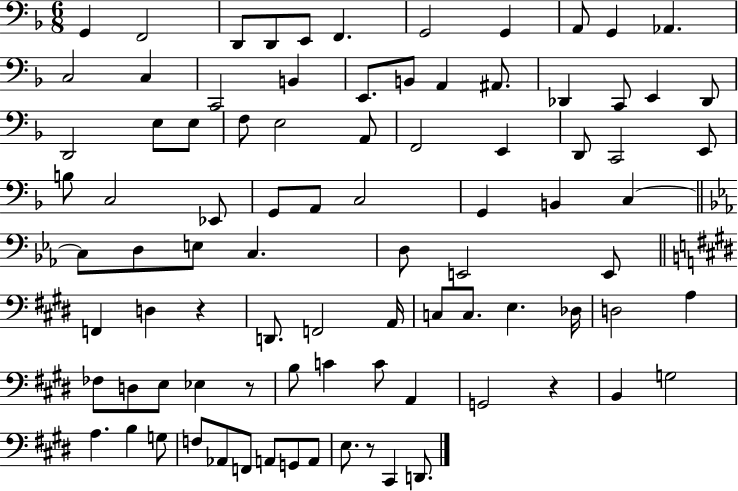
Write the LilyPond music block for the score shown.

{
  \clef bass
  \numericTimeSignature
  \time 6/8
  \key f \major
  g,4 f,2 | d,8 d,8 e,8 f,4. | g,2 g,4 | a,8 g,4 aes,4. | \break c2 c4 | c,2 b,4 | e,8. b,8 a,4 ais,8. | des,4 c,8 e,4 des,8 | \break d,2 e8 e8 | f8 e2 a,8 | f,2 e,4 | d,8 c,2 e,8 | \break b8 c2 ees,8 | g,8 a,8 c2 | g,4 b,4 c4~ | \bar "||" \break \key ees \major c8 d8 e8 c4. | d8 e,2 e,8 | \bar "||" \break \key e \major f,4 d4 r4 | d,8. f,2 a,16 | c8 c8. e4. des16 | d2 a4 | \break fes8 d8 e8 ees4 r8 | b8 c'4 c'8 a,4 | g,2 r4 | b,4 g2 | \break a4. b4 g8 | f8 aes,8 f,8 a,8 g,8 a,8 | e8. r8 cis,4 d,8. | \bar "|."
}